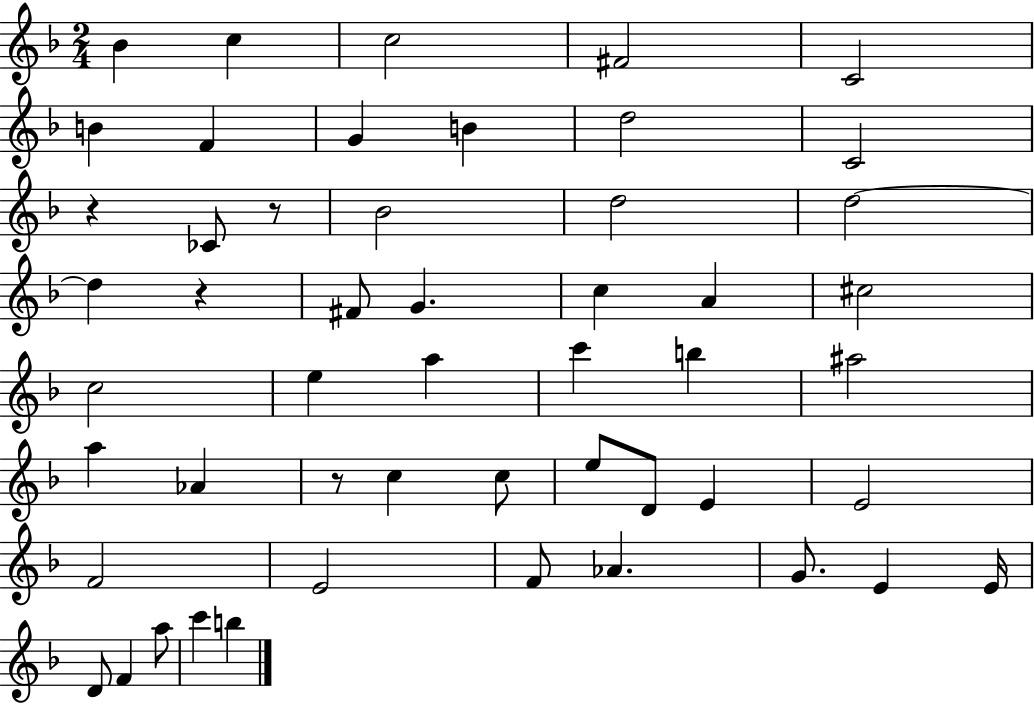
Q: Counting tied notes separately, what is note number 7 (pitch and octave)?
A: F4